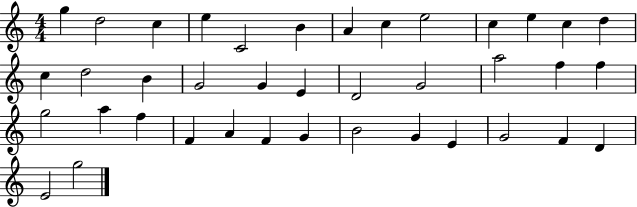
G5/q D5/h C5/q E5/q C4/h B4/q A4/q C5/q E5/h C5/q E5/q C5/q D5/q C5/q D5/h B4/q G4/h G4/q E4/q D4/h G4/h A5/h F5/q F5/q G5/h A5/q F5/q F4/q A4/q F4/q G4/q B4/h G4/q E4/q G4/h F4/q D4/q E4/h G5/h